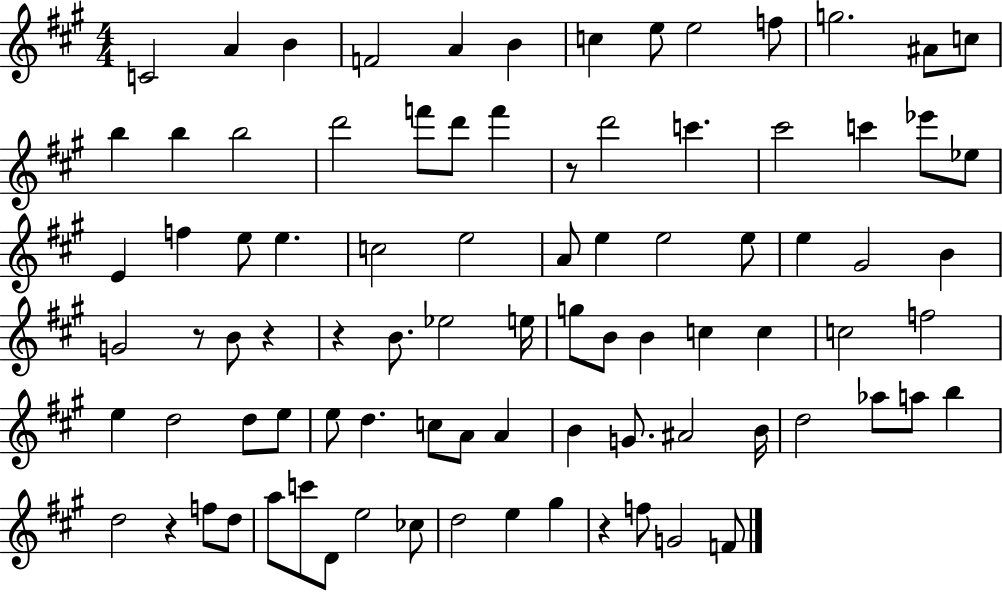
{
  \clef treble
  \numericTimeSignature
  \time 4/4
  \key a \major
  c'2 a'4 b'4 | f'2 a'4 b'4 | c''4 e''8 e''2 f''8 | g''2. ais'8 c''8 | \break b''4 b''4 b''2 | d'''2 f'''8 d'''8 f'''4 | r8 d'''2 c'''4. | cis'''2 c'''4 ees'''8 ees''8 | \break e'4 f''4 e''8 e''4. | c''2 e''2 | a'8 e''4 e''2 e''8 | e''4 gis'2 b'4 | \break g'2 r8 b'8 r4 | r4 b'8. ees''2 e''16 | g''8 b'8 b'4 c''4 c''4 | c''2 f''2 | \break e''4 d''2 d''8 e''8 | e''8 d''4. c''8 a'8 a'4 | b'4 g'8. ais'2 b'16 | d''2 aes''8 a''8 b''4 | \break d''2 r4 f''8 d''8 | a''8 c'''8 d'8 e''2 ces''8 | d''2 e''4 gis''4 | r4 f''8 g'2 f'8 | \break \bar "|."
}